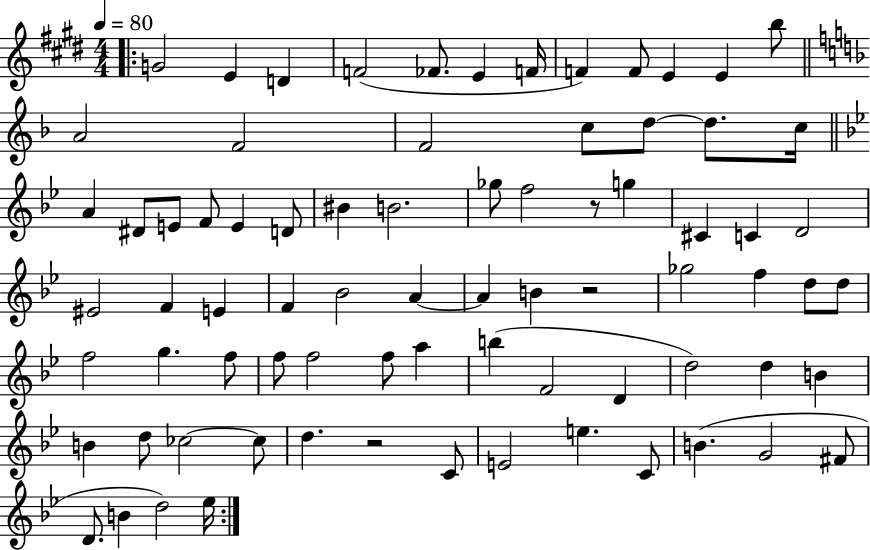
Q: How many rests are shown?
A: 3